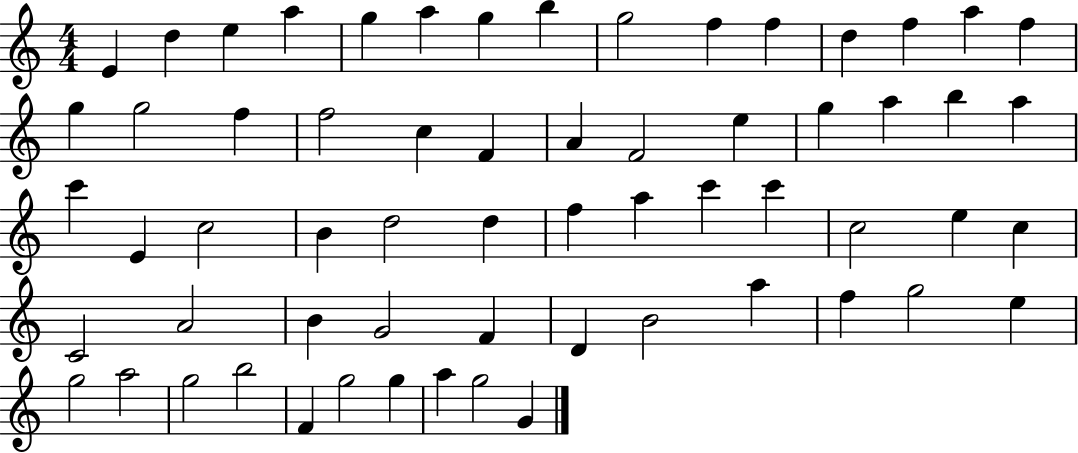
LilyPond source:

{
  \clef treble
  \numericTimeSignature
  \time 4/4
  \key c \major
  e'4 d''4 e''4 a''4 | g''4 a''4 g''4 b''4 | g''2 f''4 f''4 | d''4 f''4 a''4 f''4 | \break g''4 g''2 f''4 | f''2 c''4 f'4 | a'4 f'2 e''4 | g''4 a''4 b''4 a''4 | \break c'''4 e'4 c''2 | b'4 d''2 d''4 | f''4 a''4 c'''4 c'''4 | c''2 e''4 c''4 | \break c'2 a'2 | b'4 g'2 f'4 | d'4 b'2 a''4 | f''4 g''2 e''4 | \break g''2 a''2 | g''2 b''2 | f'4 g''2 g''4 | a''4 g''2 g'4 | \break \bar "|."
}